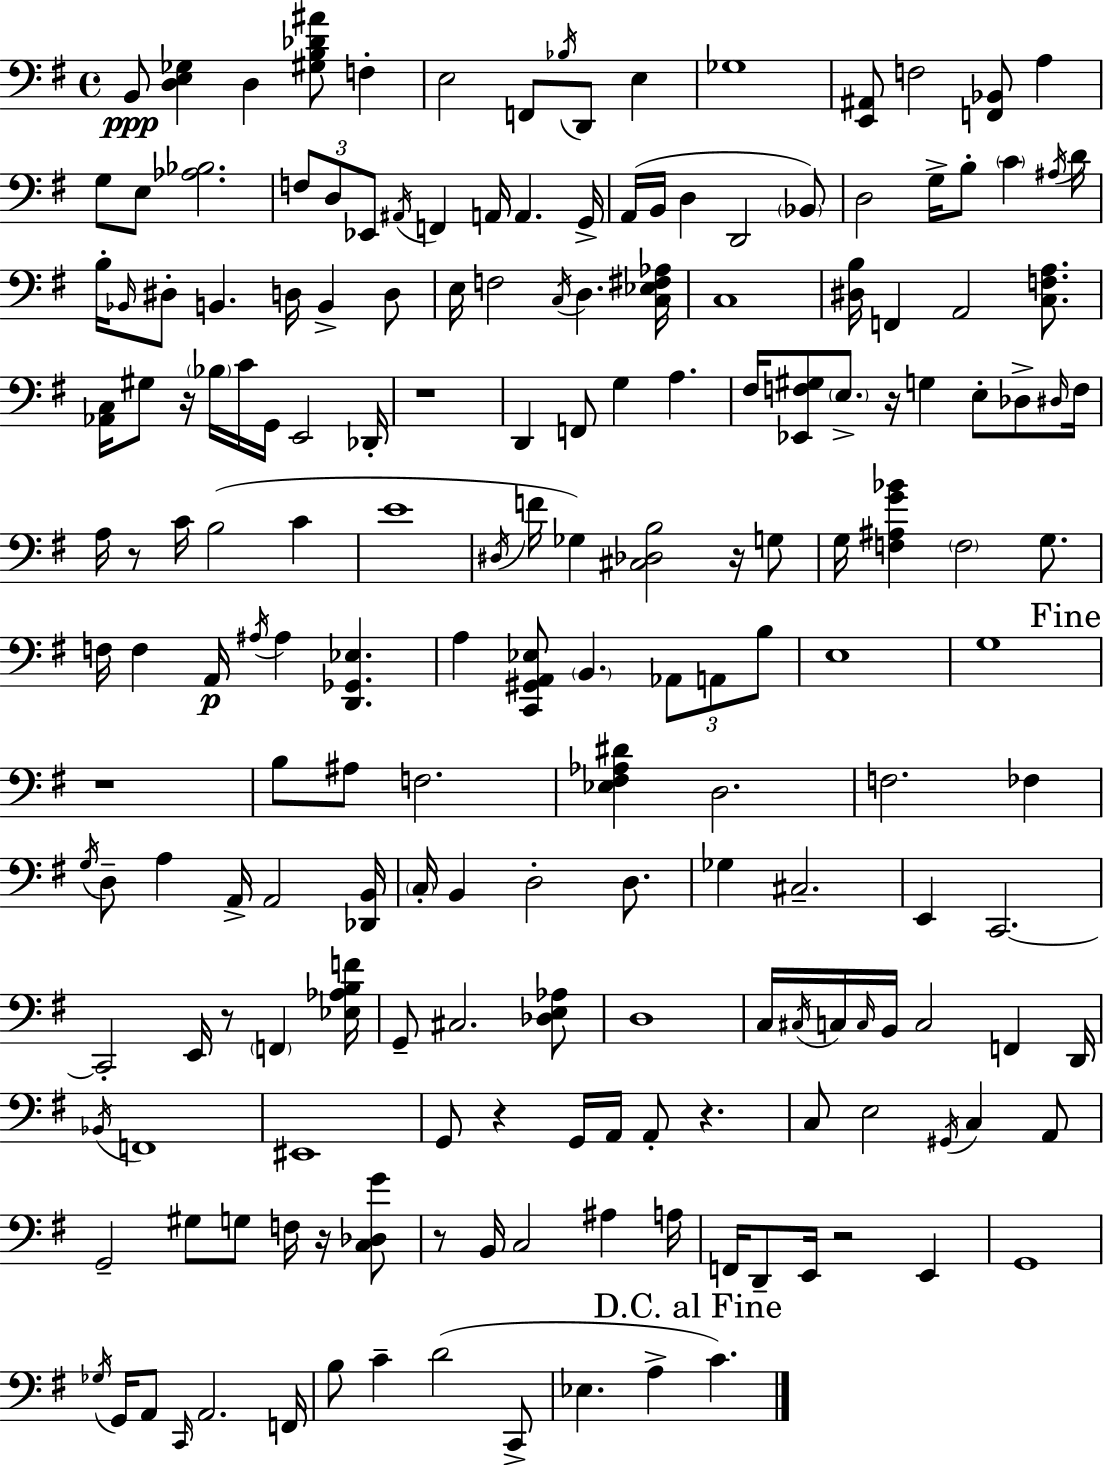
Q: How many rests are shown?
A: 12